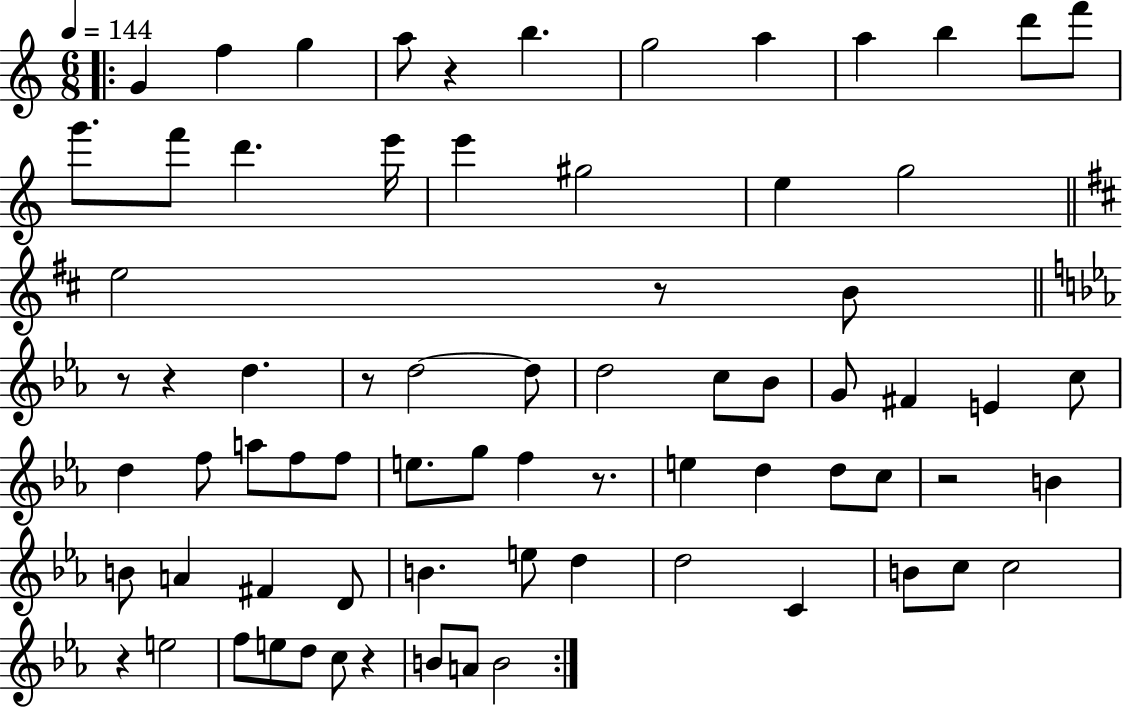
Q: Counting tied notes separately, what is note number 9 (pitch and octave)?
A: B5